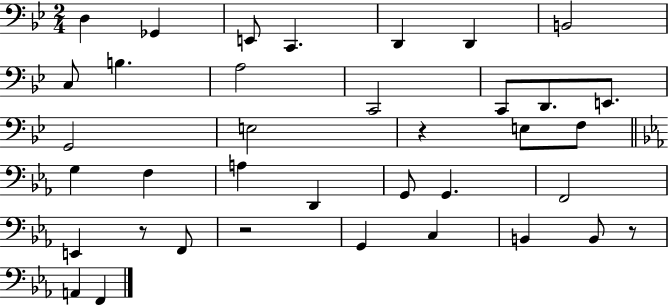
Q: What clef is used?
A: bass